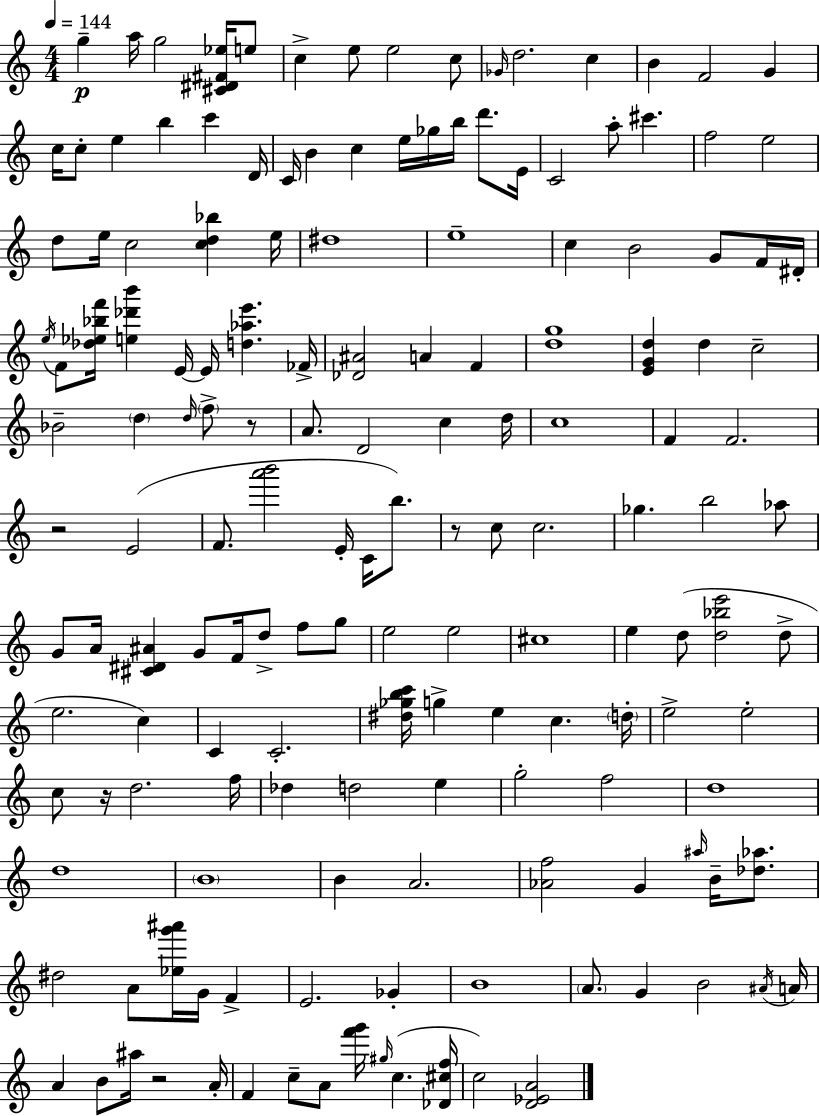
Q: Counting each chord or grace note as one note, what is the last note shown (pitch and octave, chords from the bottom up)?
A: [D4,Eb4,A4]